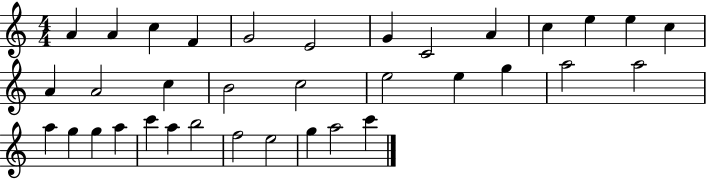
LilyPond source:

{
  \clef treble
  \numericTimeSignature
  \time 4/4
  \key c \major
  a'4 a'4 c''4 f'4 | g'2 e'2 | g'4 c'2 a'4 | c''4 e''4 e''4 c''4 | \break a'4 a'2 c''4 | b'2 c''2 | e''2 e''4 g''4 | a''2 a''2 | \break a''4 g''4 g''4 a''4 | c'''4 a''4 b''2 | f''2 e''2 | g''4 a''2 c'''4 | \break \bar "|."
}